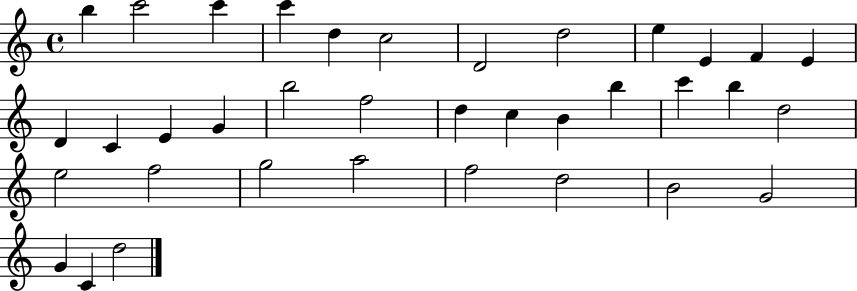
X:1
T:
M:C
L:1/8
K:C
b2 c'4 c'2 | c'2 d2 c4 | D4 d4 | e2 E2 F2 E2 |
D2 C2 E2 G2 | b4 f4 | d2 c2 B2 b2 | c'2 b2 d4 |
e4 f4 | g4 a4 | f4 d4 | B4 G4 |
G2 C2 d4 |]